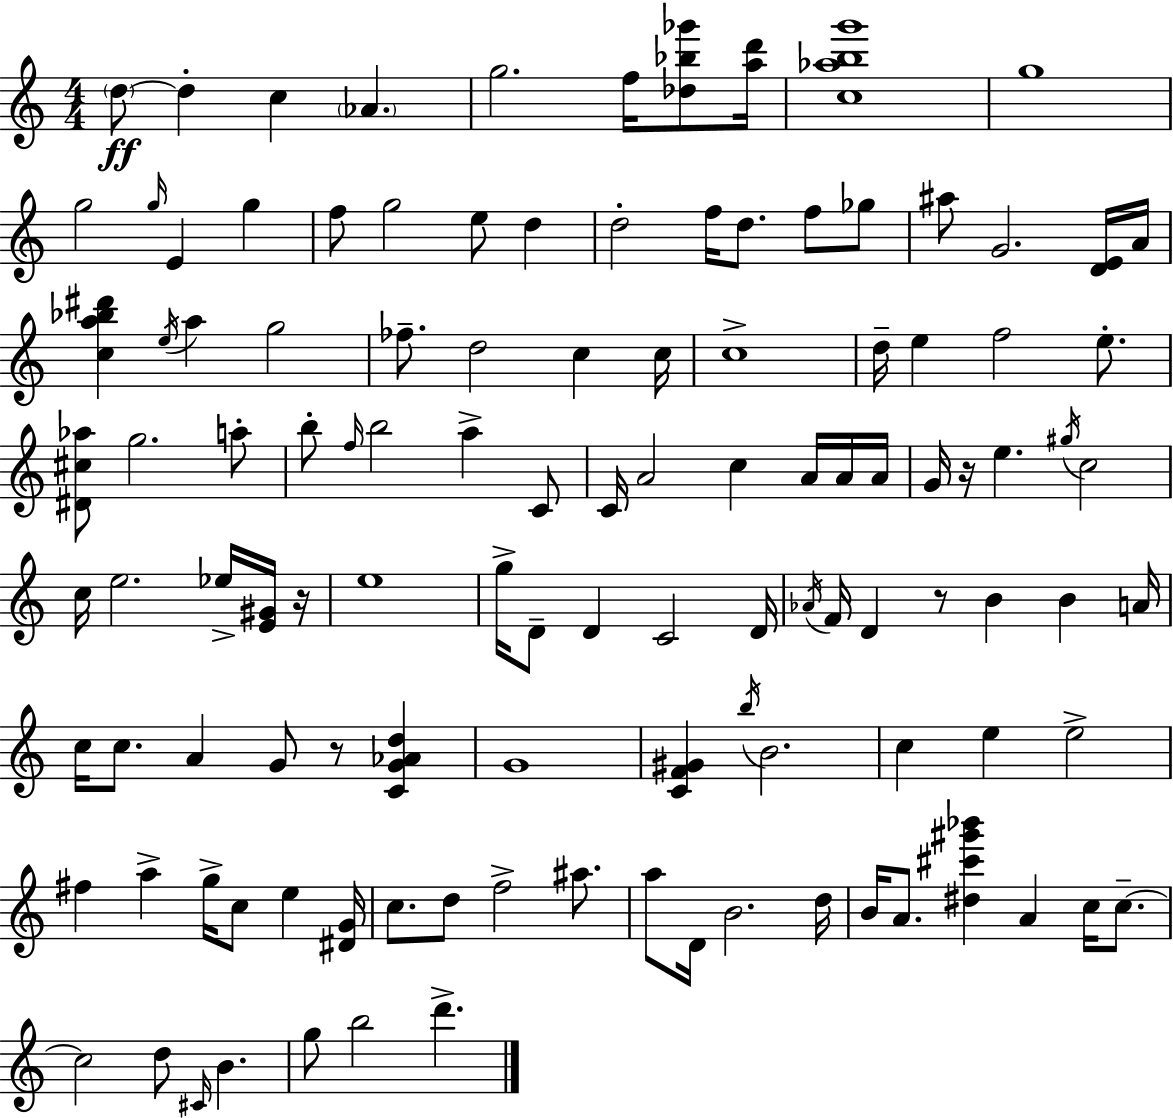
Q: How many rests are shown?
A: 4